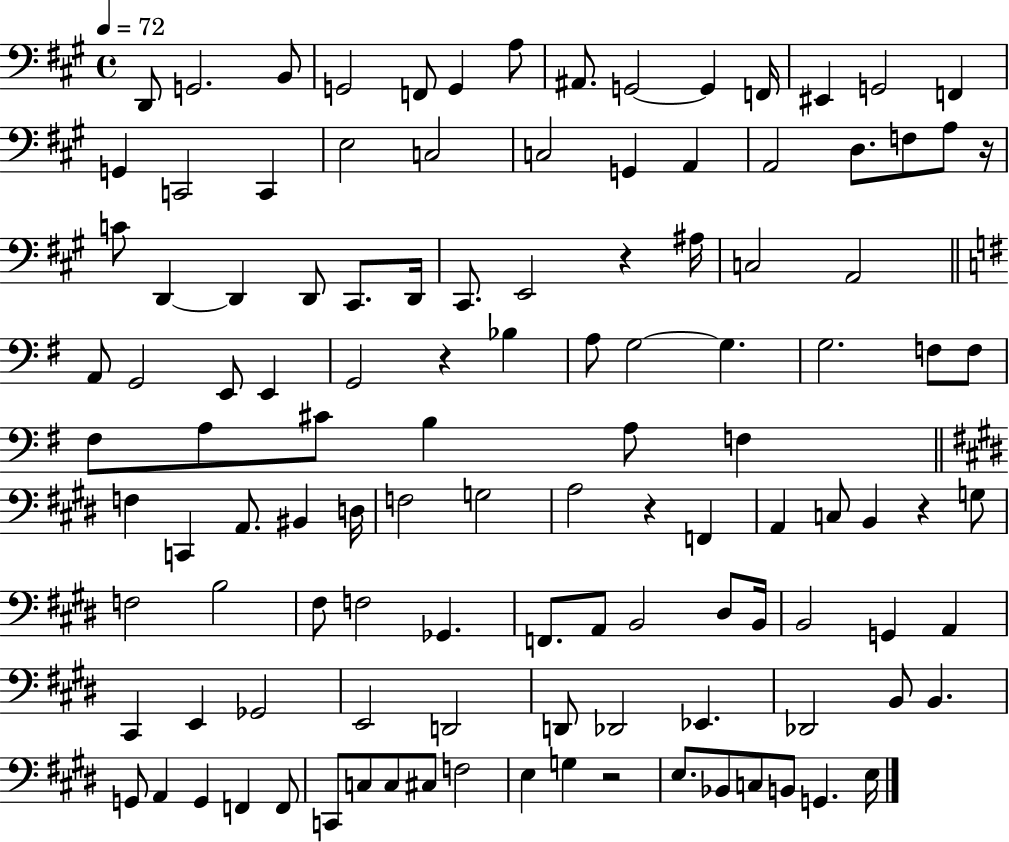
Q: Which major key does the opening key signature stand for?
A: A major